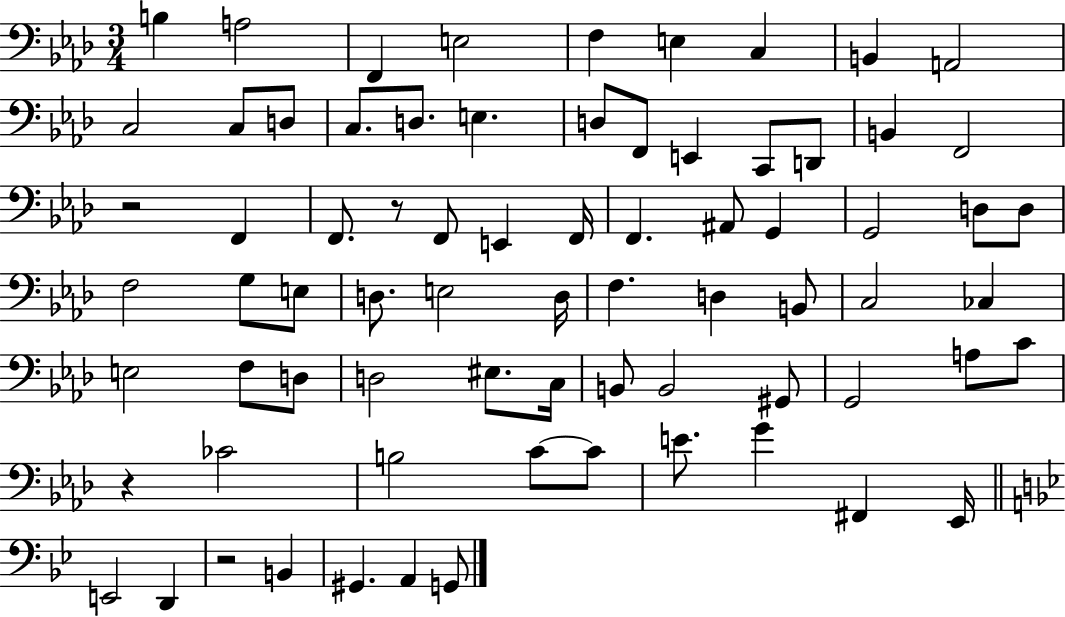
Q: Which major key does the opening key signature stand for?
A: Ab major